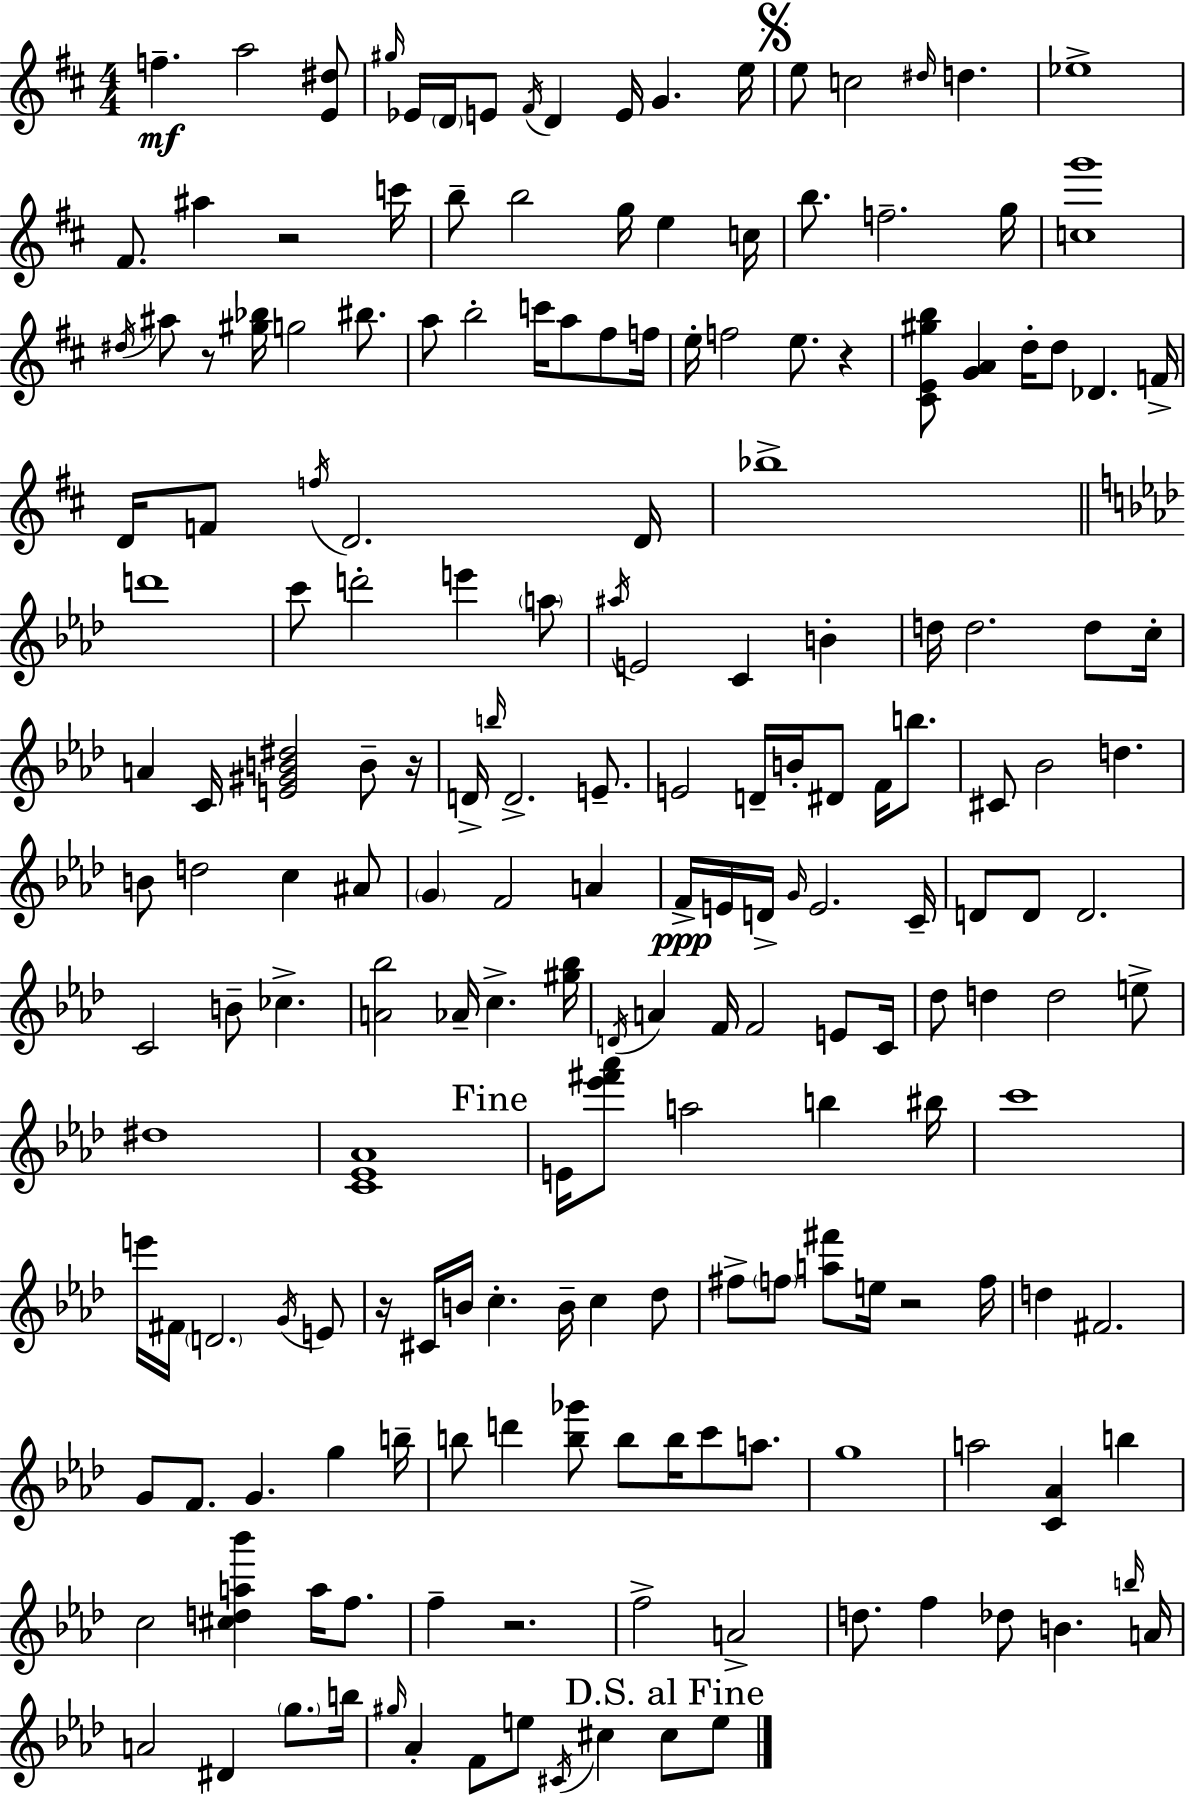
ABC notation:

X:1
T:
M:4/4
L:1/8
K:D
!mf!!tenuto!=f3 a4 [E^d] | {^g/2} _E/2 D/2 =E {/F/2} D2 =E/2 =G3 =e/2 !segno!| e =c4 {^d/2} =d3 | !accent!_e8 |
F3/2 ^a2 z4 =c'/2 | !tenuto!b b4 g/2 e2 =c/2 | b3/2 !tenuto!=f6 g/2 | [=cg']8 |
{/^d/2} ^a z [^g_b]/2 =g4 ^b3/2 | a .b4 =c'/2 a f =f/2 | .e/2 =f4 e3/2 z2 | [CE^gb] [=GA]2 .d/2 d _D3 !accent!=F/2 |
D/2 =F {/=f/2} D6 D/2 | !accent!_b8 ||
K:Fm
=d'8 | c' .=d'4 =e'2 =a | {/^a/2} =E4 C2 .=B2 | =d/2 =d6 =d .c/2 |
=A2 C/2 [=E^G=B^d]4 !tenuto!=B z/2 | !accent!=D/2 {=b/2} !accent!=D6 !tenuto!=E3/2 | =E4 !tenuto!=D/2 .=B/2 ^D F/2 =b3/2 | ^C B4 =d3 |
=B =d4 c2 ^A | G2 F4 =A2 | !ppp!!accent!F/2 =E/2 !accent!=D/2 {G/2} =E6 !tenuto!C/2 | =D =D =D6 |
C4 !tenuto!=B !accent!_c3 | [=Ab]4 !tenuto!_A/2 !accent!c3 [^gb]/2 | {/=D/2} =A2 F/2 F4 =E C/2 | d =d2 =d4 !accent!=e |
^d8 | [CEA]8 "^Fine"| =E/2 [_e'^f'a'] =a4 =b2 ^b/2 | c'8 |
=e'/2 ^F/2 =D6 {/G/2} =E | z/2 ^C/2 =B/2 .=c3 !tenuto!=B/2 =c2 d | !accent!^f =f [=a^f'] =e/2 z4 =f/2 | =d2 ^F6 |
G F3/2 G3 g2 !tenuto!=b/2 | =b =d'2 [=b_g'] =b =b/2 c' =a3/2 | g8 | =a4 [C_A]2 =b2 |
c4 [^c=d=ab']2 =a/2 f3/2 | !tenuto!f2 z6 | !accent!f4 !accent!=A4 | =d3/2 f2 _d =B3 {=b/2} =A/2 |
=A4 ^D2 g3/2 =b/2 | {^g/2} .A2 F =e {/^C/2} ^c2 ^c =e "^D.S. al Fine"|]